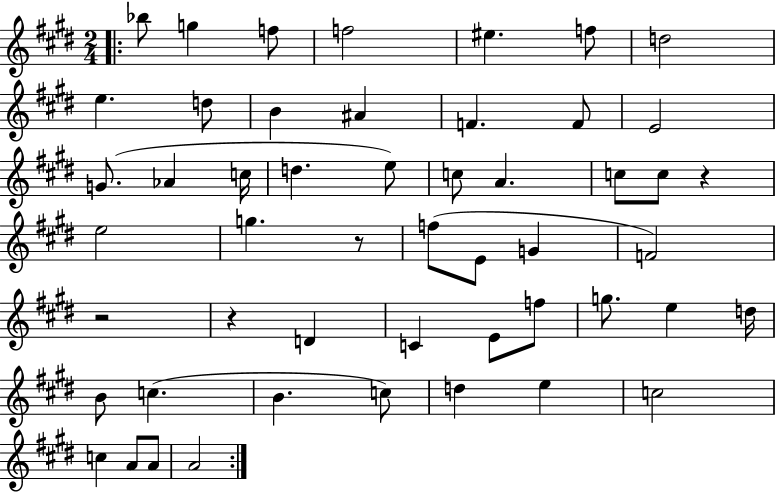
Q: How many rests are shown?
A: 4